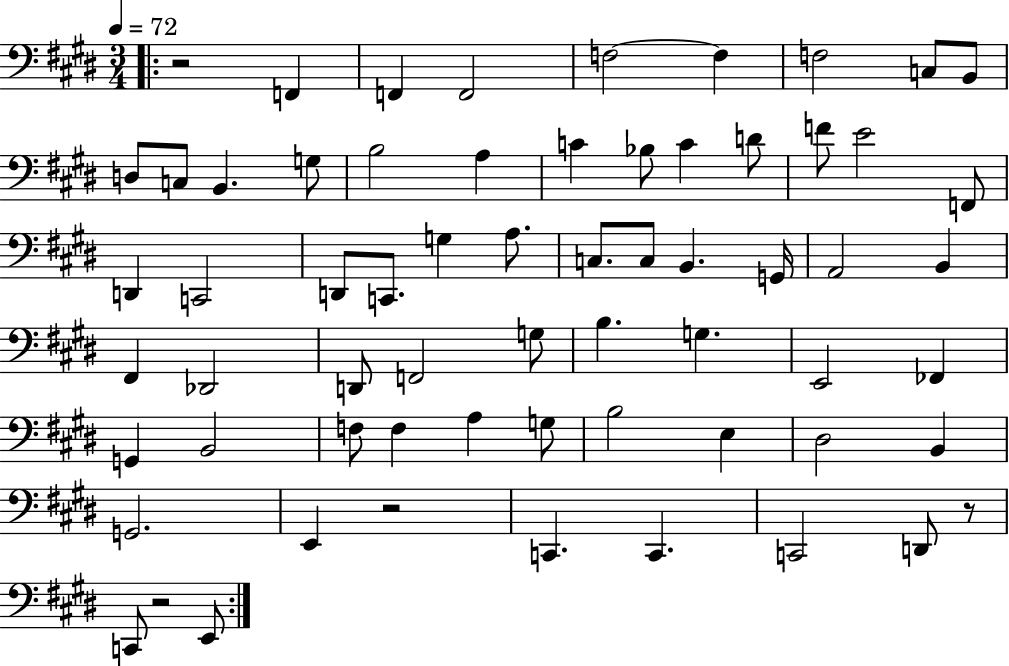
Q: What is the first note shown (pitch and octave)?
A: F2